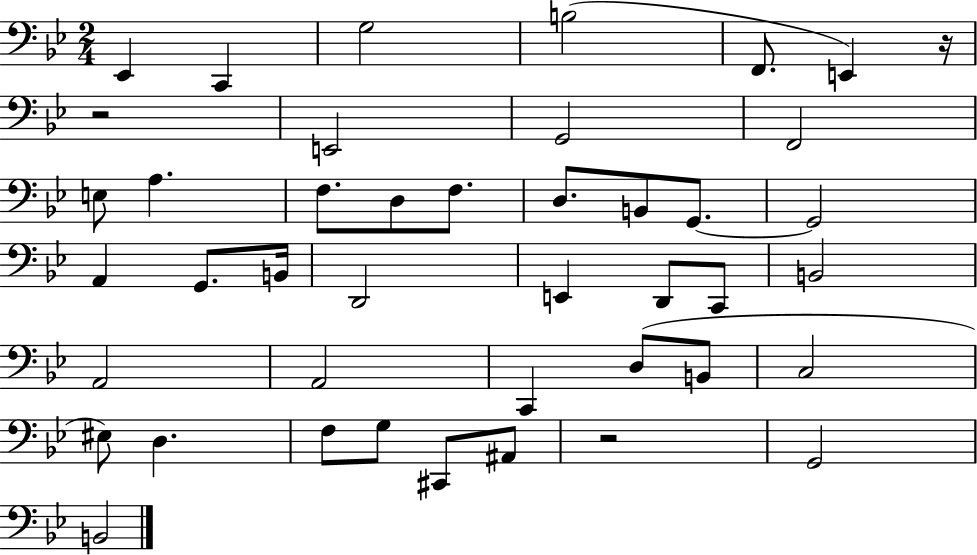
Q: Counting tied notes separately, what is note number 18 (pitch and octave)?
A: G2